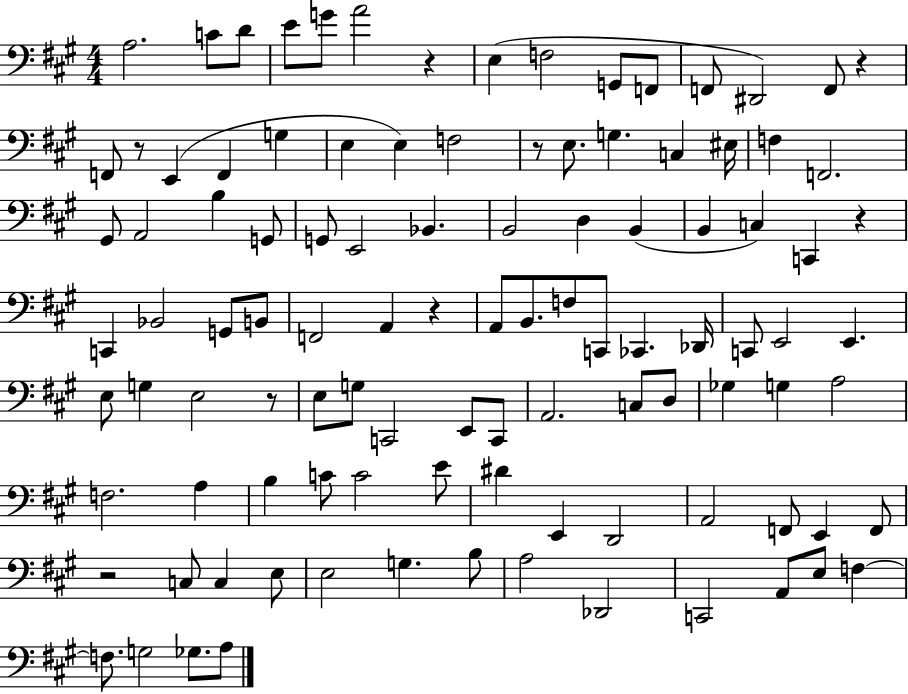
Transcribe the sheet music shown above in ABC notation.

X:1
T:
M:4/4
L:1/8
K:A clef=bass
A,6 =C D | E =G A4 z2 | (E,2 =F,4 =G,, =F,, | =F,, ^D,,4) =F,, z2 |
=F,, z (E,,2 =F,,2 =G,2 | E,2 E,2) =F,4 | z E,3/2 =G,3 =C,2 ^E,/2 | =F,2 =F,,6 |
G,, A,,4 B,2 =G,, | =G,, E,,4 _B,,3 | B,,4 D,2 (B,,2 | B,,2 =C,2) =C,,2 z2 |
=C,,2 _B,,4 =G,, =B,, | =F,,4 A,,2 z2 | A,, B,,3/2 =F, =C,, _C,,3 _D,,/2 | =C,, E,,4 E,,3 |
E, =G,2 E,4 z | E, =G, =C,,4 E,, =C,, | A,,6 =C, D, | _G,2 =G,2 A,4 |
=F,6 A,2 | B,2 =C =C4 E | ^D2 E,,2 =D,,4 | A,,4 =F,, E,,2 =F,, |
z4 =C, =C,2 E, | E,4 =G,3 B, | A,4 _D,,4 | =C,,4 A,, E, =F,2- |
=F,3/2 =G,4 _G,3/2 A, |]